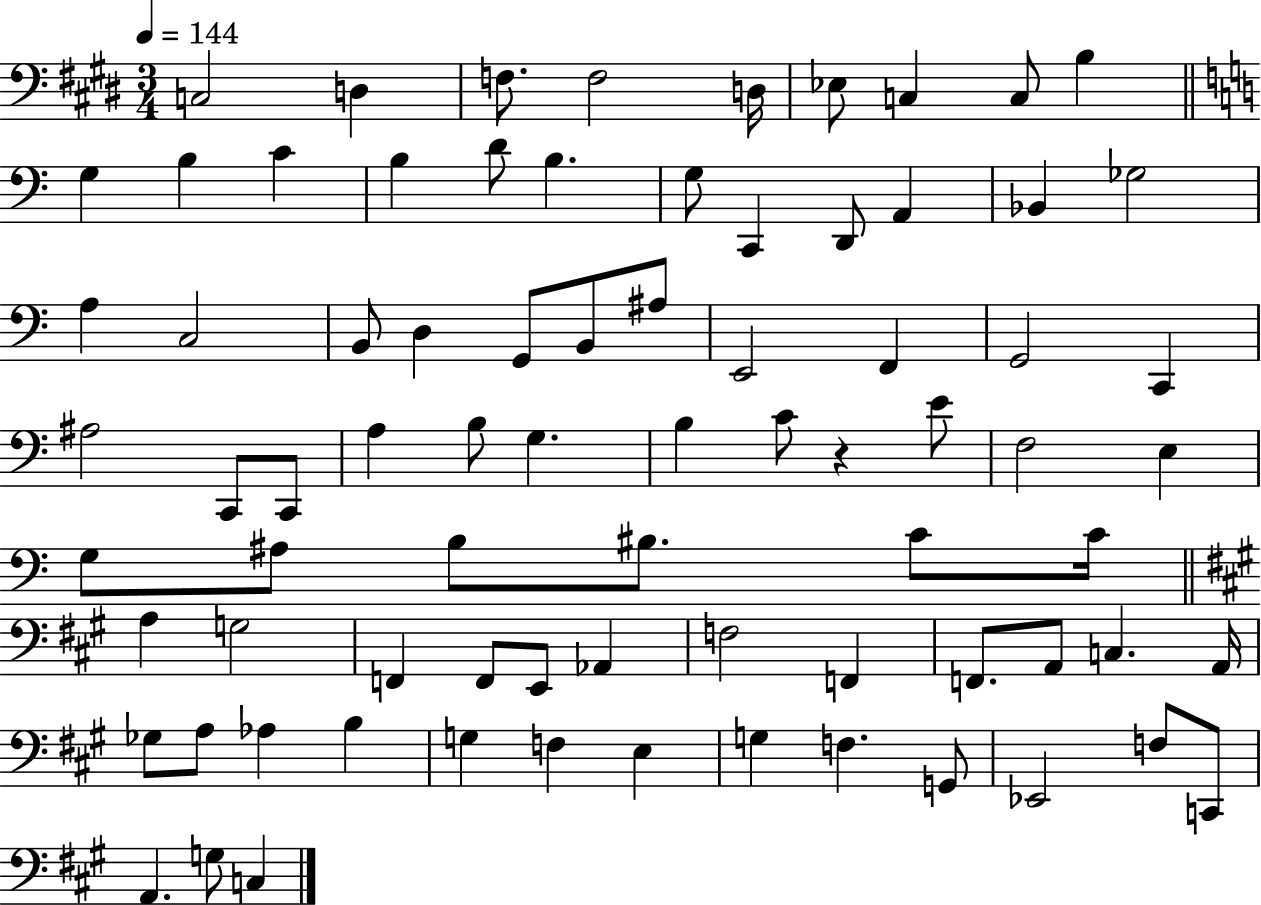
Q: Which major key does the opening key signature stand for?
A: E major